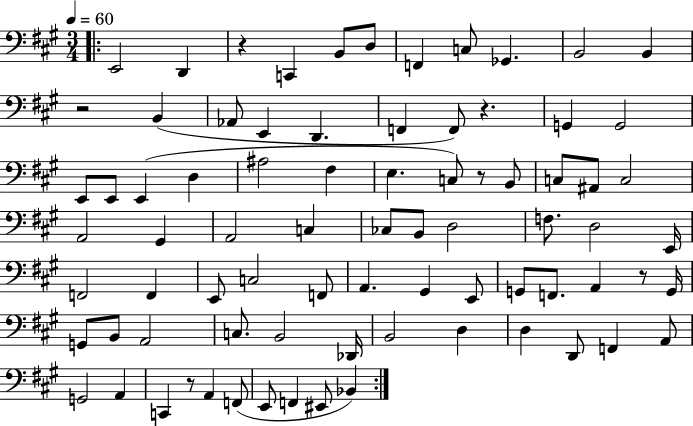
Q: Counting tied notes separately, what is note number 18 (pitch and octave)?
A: G2